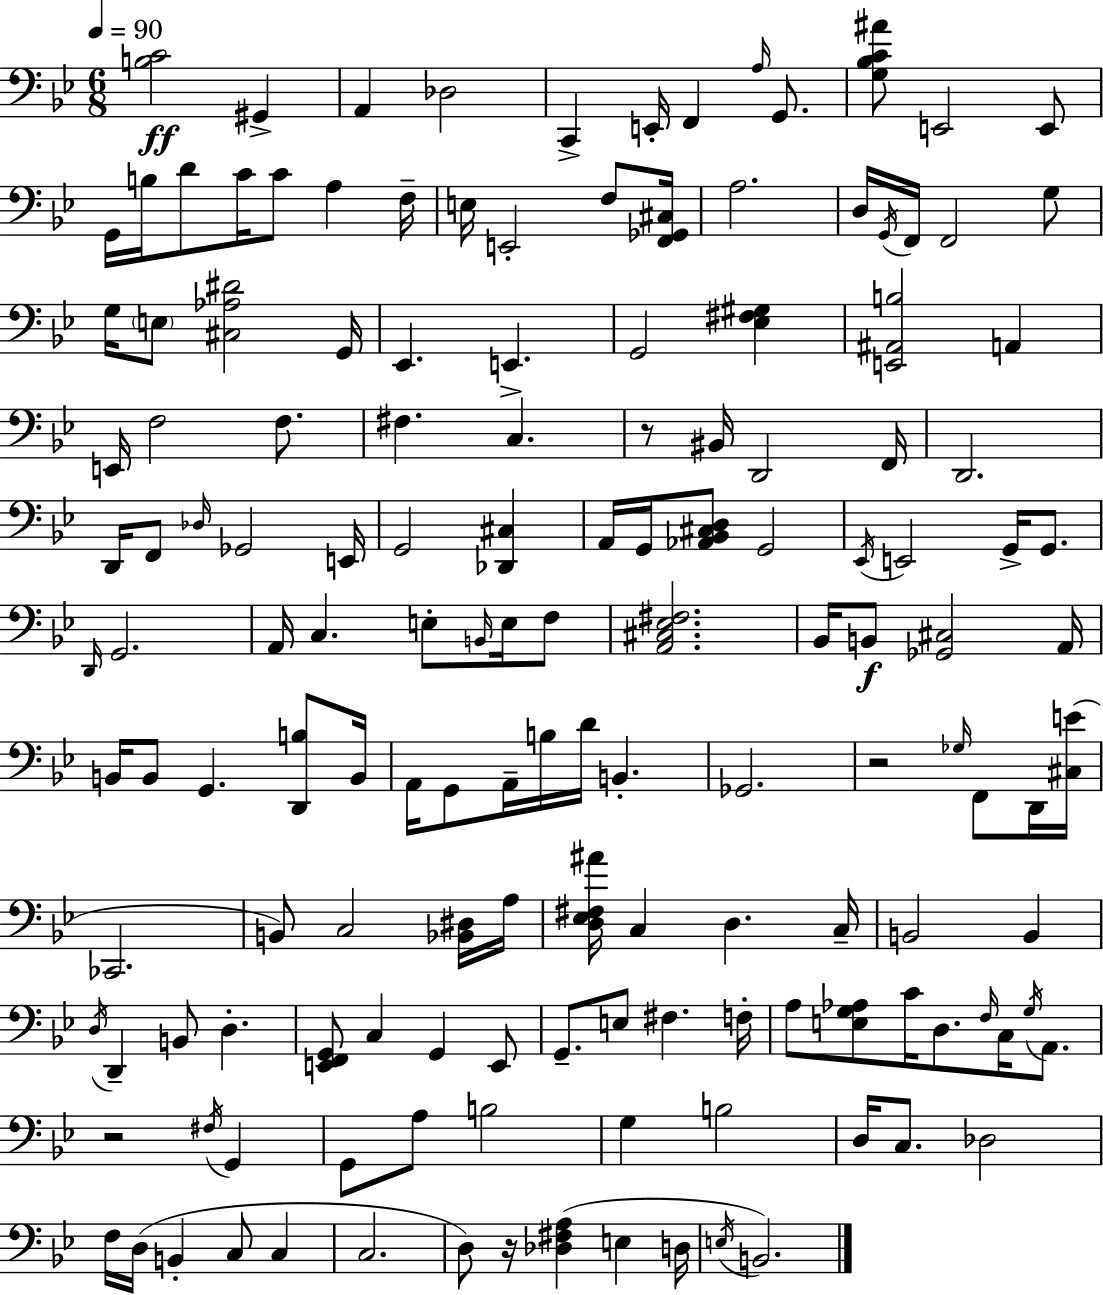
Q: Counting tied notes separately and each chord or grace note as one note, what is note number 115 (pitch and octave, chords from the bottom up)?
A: F3